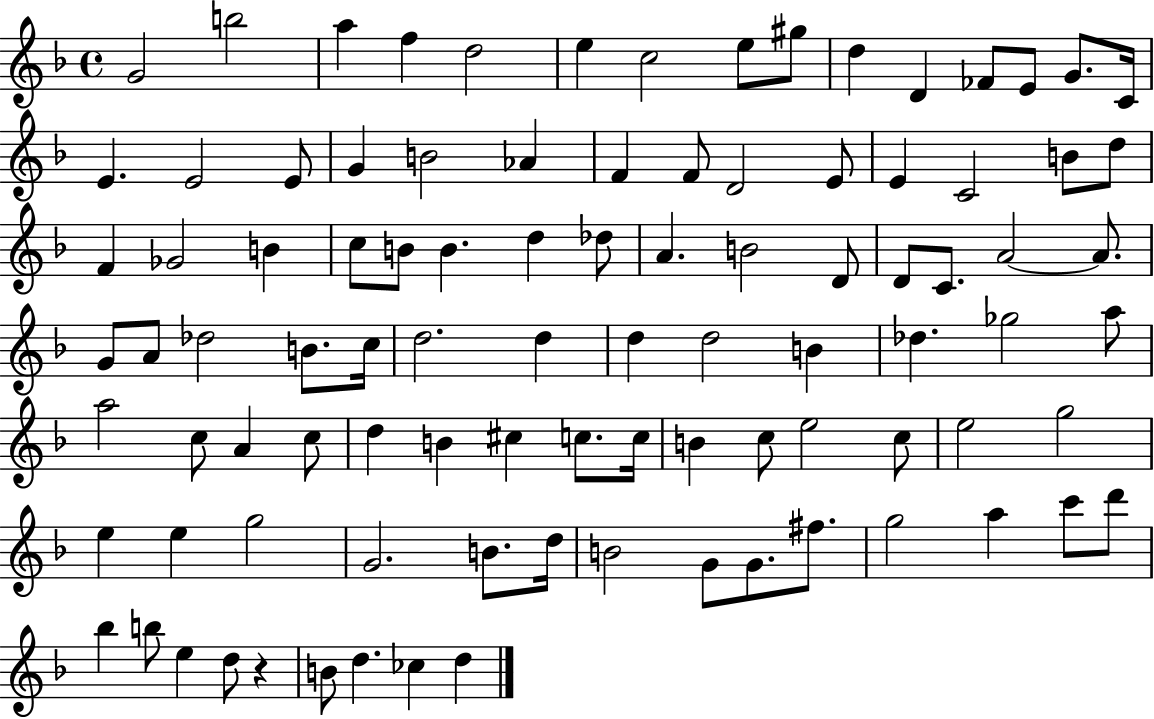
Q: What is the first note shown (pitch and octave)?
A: G4